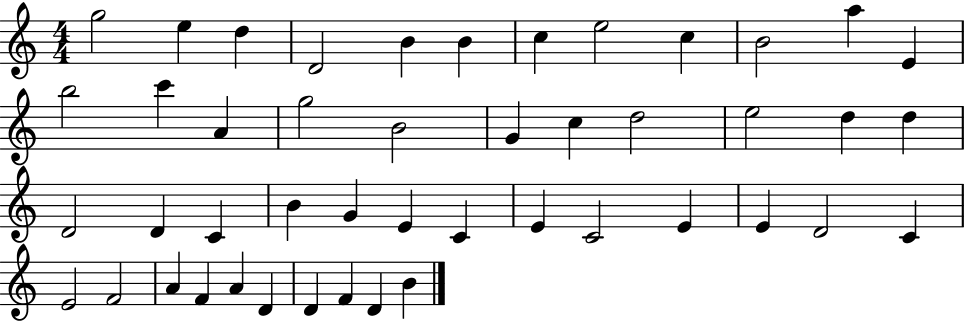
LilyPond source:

{
  \clef treble
  \numericTimeSignature
  \time 4/4
  \key c \major
  g''2 e''4 d''4 | d'2 b'4 b'4 | c''4 e''2 c''4 | b'2 a''4 e'4 | \break b''2 c'''4 a'4 | g''2 b'2 | g'4 c''4 d''2 | e''2 d''4 d''4 | \break d'2 d'4 c'4 | b'4 g'4 e'4 c'4 | e'4 c'2 e'4 | e'4 d'2 c'4 | \break e'2 f'2 | a'4 f'4 a'4 d'4 | d'4 f'4 d'4 b'4 | \bar "|."
}